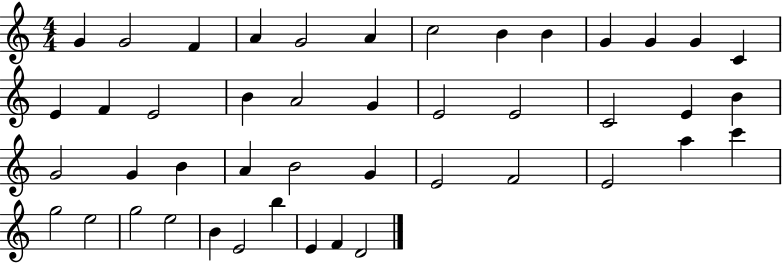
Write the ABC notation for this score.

X:1
T:
M:4/4
L:1/8
K:C
G2 G4 F2 | A2 G4 A2 | c4 B2 B2 | G2 G2 G2 C2 |
E2 F2 E4 | B2 A4 G2 | E4 E4 | C4 E2 B2 |
G4 G2 B2 | A2 B4 G2 | E4 F4 | E4 a2 c'2 |
g4 e4 | g4 e4 | B2 E4 b2 | E2 F2 D4 |]